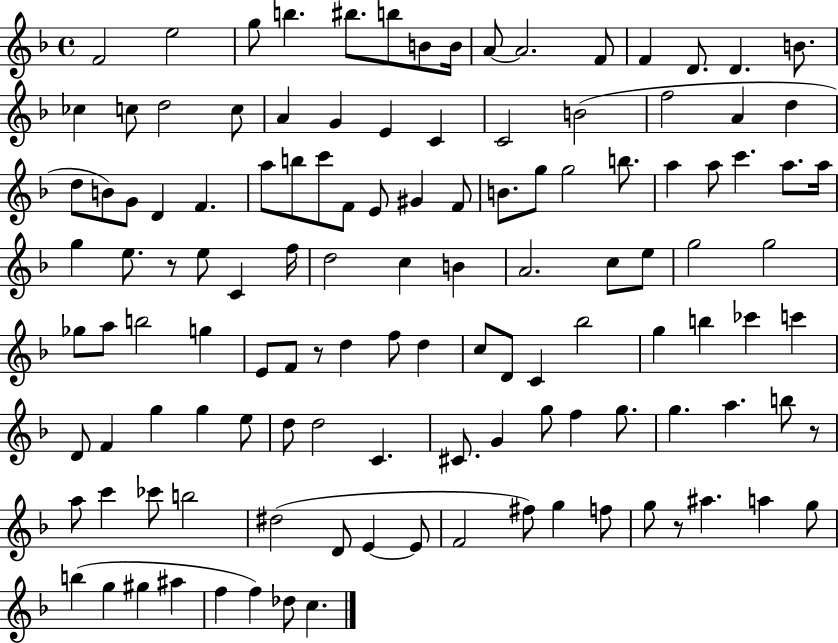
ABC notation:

X:1
T:
M:C
L:1/8
K:F
F4 e4 | g =b3 ^b3/2 =b =B =B/2 | A- A6 F | F2 D3/2 D3 =B3/2 |
_c2 =c d4 =c | A2 G2 E2 C2 | C4 (=B4 | f4 A2 d2 |
d =B) G D2 F3 | a =b c' F E ^G2 F | =B3/2 g g4 =b3/2 | a2 a c'3 a3/2 a/2 |
g2 e3/2 z e C2 f/2 | d4 c2 =B2 | A6 c e | g4 g4 |
_g a =b4 =g2 | E F z d2 f d2 | c D C2 b4 | g2 =b2 _c'2 =c'2 |
D F2 g2 g2 e | d d4 C3 | ^C3/2 G2 g f2 g3/2 | g3 a3 =b z |
a c'2 _c' =b4 | (^d4 =D E2- E | F4 ^f) g2 =f | g z ^a3 =a2 g |
(=b2 g2 ^g2 ^a2 | f2 f2) _d c3 |]